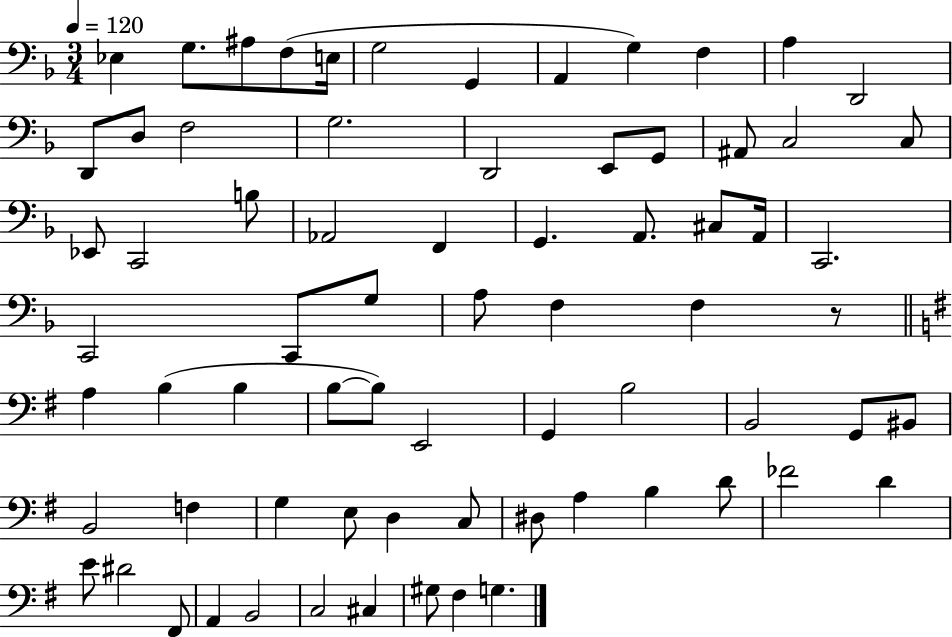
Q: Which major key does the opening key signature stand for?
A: F major